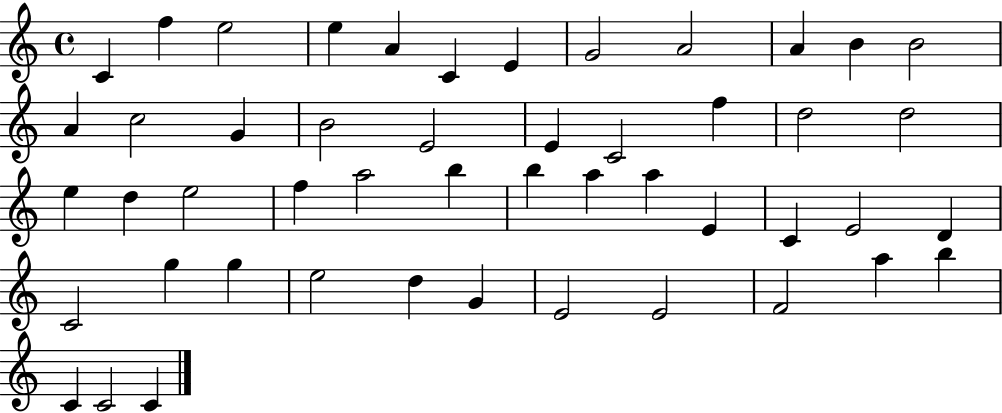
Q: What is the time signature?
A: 4/4